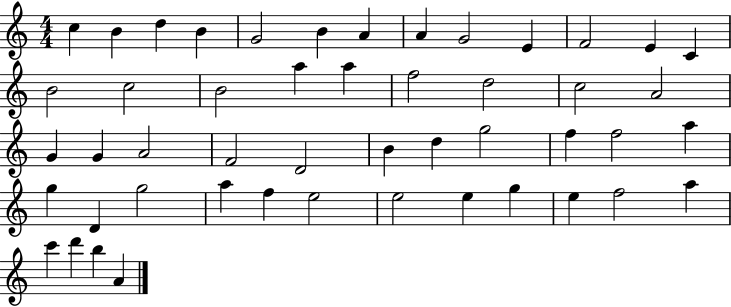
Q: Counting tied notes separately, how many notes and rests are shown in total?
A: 49